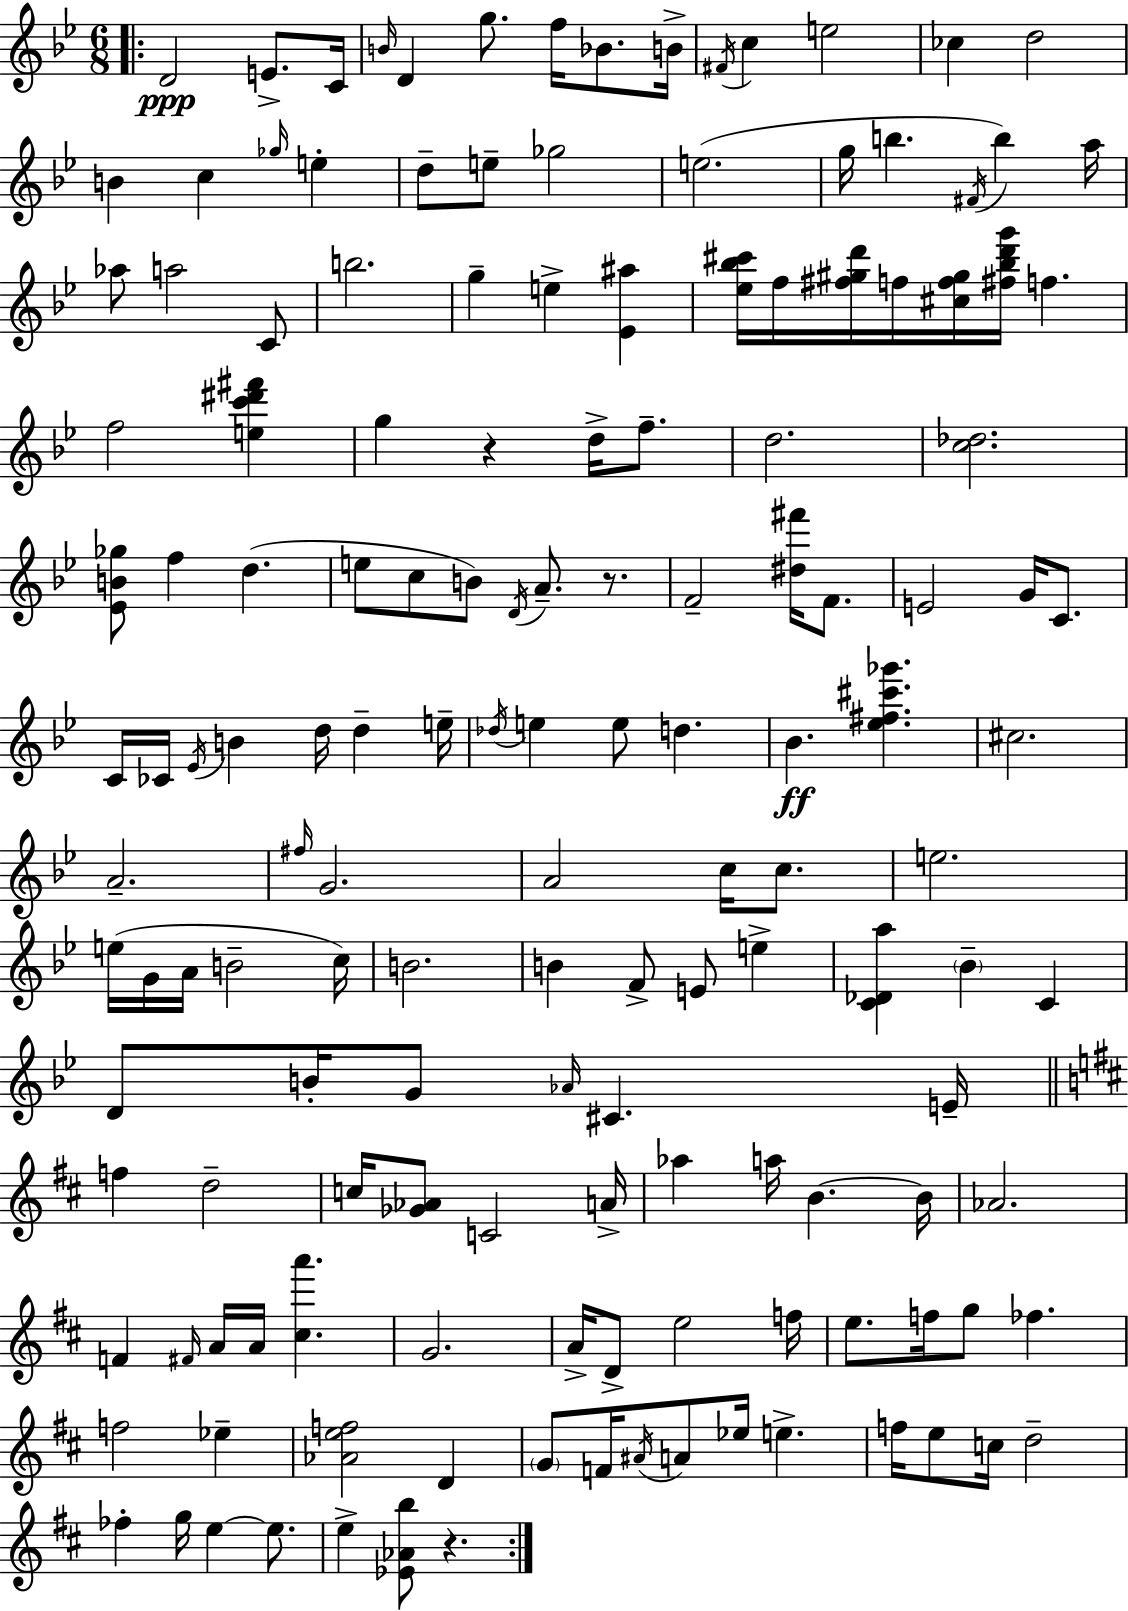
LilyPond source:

{
  \clef treble
  \numericTimeSignature
  \time 6/8
  \key g \minor
  \repeat volta 2 { \bar ".|:" d'2\ppp e'8.-> c'16 | \grace { b'16 } d'4 g''8. f''16 bes'8. b'16-> | \acciaccatura { fis'16 } c''4 e''2 | ces''4 d''2 | \break b'4 c''4 \grace { ges''16 } e''4-. | d''8-- e''8-- ges''2 | e''2.( | g''16 b''4. \acciaccatura { fis'16 }) b''4 a''16 | \break aes''8 a''2 c'8 | b''2. | g''4-- e''4-> <ees' ais''>4 | <ees'' bes'' cis'''>16 f''16 <fis'' gis'' d'''>16 f''16 <cis'' f'' gis''>16 <fis'' bes'' d''' g'''>16 f''4. | \break f''2 <e'' c''' dis''' fis'''>4 | g''4 r4 d''16-> f''8.-- | d''2. | <c'' des''>2. | \break <ees' b' ges''>8 f''4 d''4.( | e''8 c''8 b'8) \acciaccatura { d'16 } a'8.-- r8. | f'2-- <dis'' fis'''>16 f'8. | e'2 g'16 c'8. | \break c'16 ces'16 \acciaccatura { ees'16 } b'4 d''16 d''4-- e''16-- | \acciaccatura { des''16 } e''4 e''8 d''4. | bes'4.\ff <ees'' fis'' cis''' ges'''>4. | cis''2. | \break a'2.-- | \grace { fis''16 } g'2. | a'2 c''16 c''8. | e''2. | \break e''16( g'16 a'16 b'2-- c''16) | b'2. | b'4 f'8-> e'8 e''4-> | <c' des' a''>4 \parenthesize bes'4-- c'4 | \break d'8 b'16-. g'8 \grace { aes'16 } cis'4. e'16-- | \bar "||" \break \key d \major f''4 d''2-- | c''16 <ges' aes'>8 c'2 a'16-> | aes''4 a''16 b'4.~ b'16 | aes'2. | \break f'4 \grace { fis'16 } a'16 a'16 <cis'' a'''>4. | g'2. | a'16-> d'8-> e''2 f''16 | e''8. f''16 g''8 fes''4. | \break f''2 ees''4-- | <aes' e'' f''>2 d'4 | \parenthesize g'8 f'16 \acciaccatura { ais'16 } a'8 ees''16 e''4.-> | f''16 e''8 c''16 d''2-- | \break fes''4-. g''16 e''4~ e''8. | e''4-> <ees' aes' b''>8 r4. | }
}